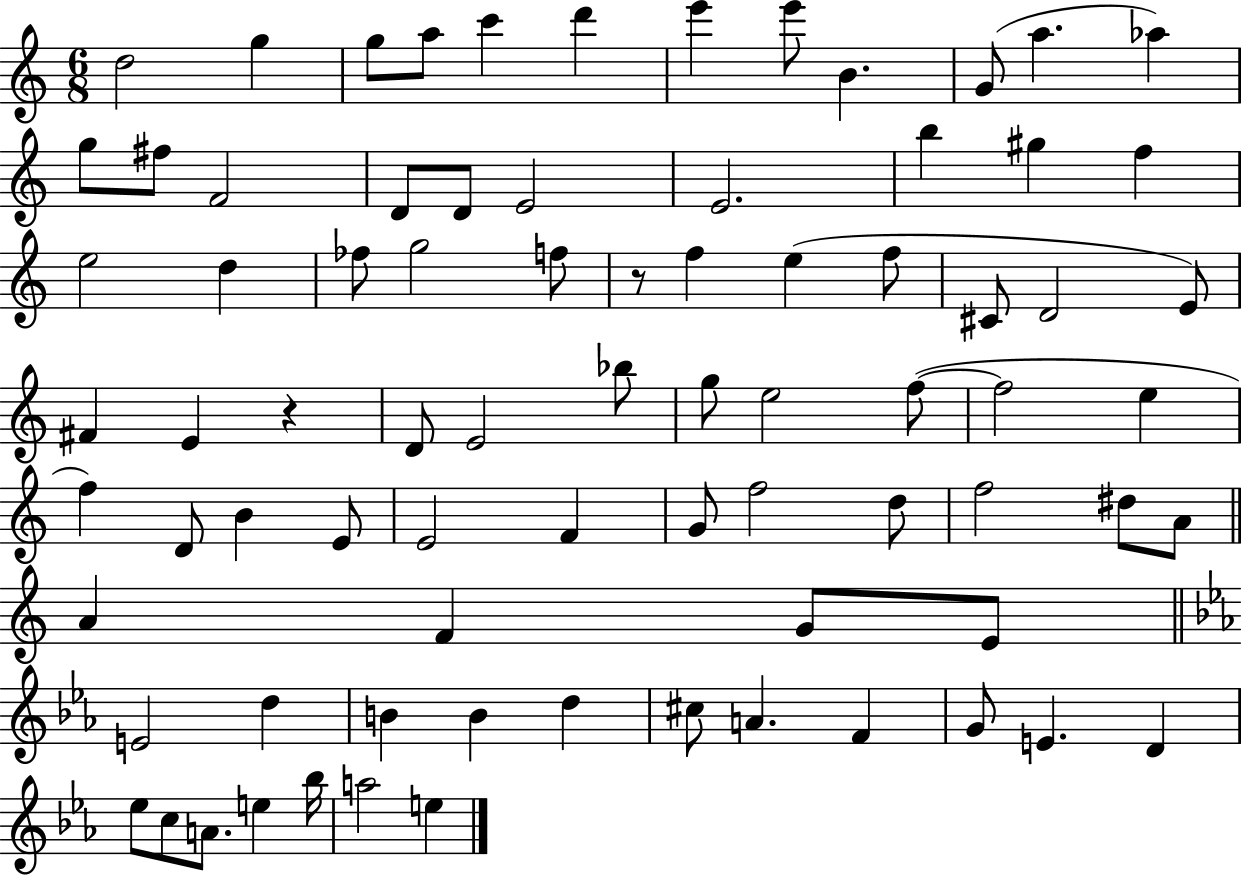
X:1
T:
M:6/8
L:1/8
K:C
d4 g2 | g a c'2 d'2 | e'2 e' B3 | (G a3 _a2) |
g ^f =F4 | D D E4 | E6 | b2 ^g2 f2 |
e4 d2 | _f g4 =f | z f2 (e2 f | ^C D4 E) |
^F2 E2 z2 | D E4 _b | g e4 (f- | f4 e2 |
f2) D B2 E | E4 F2 | G f4 d | f4 ^d A ||
K:C
A2 F2 G E ||
K:Cm
=E4 d2 | =B2 =B2 d2 | ^c =A3 F2 | G =E3 D2 |
e c =A3/2 =e2 b/2 | =a4 =e2 |]